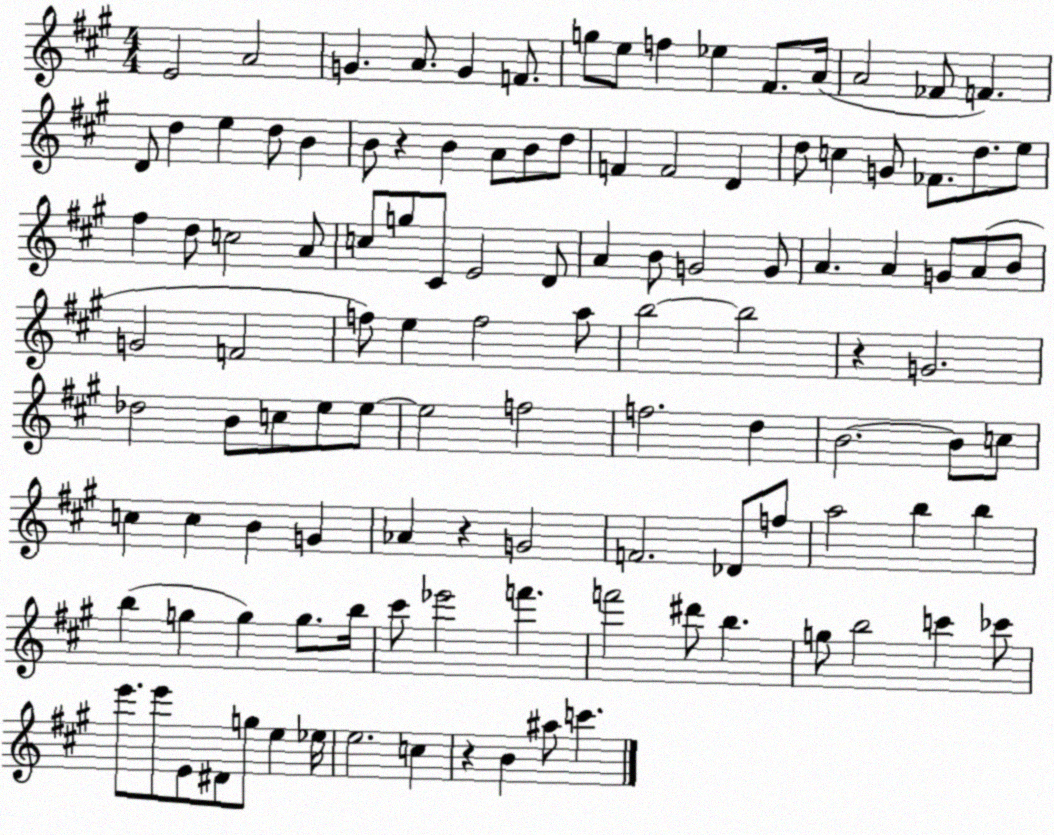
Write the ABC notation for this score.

X:1
T:
M:4/4
L:1/8
K:A
E4 A4 | =G3 A3/2 =G2 =F3/2 | =g e =f2 _e2 ^F3/2 (A/2 | A4 _F =F3) |
D d2 e2 d B2 | B z2 B2 A B d | =F2 =F4 D2 | d =c2 =G _F3/2 d3/2 e |
f2 d =c4 A | =c =g ^C E4 D | A2 B =G4 =G | A3 A2 =G (A B |
=G4 =F4 | =f) e2 =f4 a | b4- b4 | z2 =G6 |
_d4 B =c e e- | e4 =f4 | =f6 d2 | B6- B =c |
=c2 =c2 B2 =G2 | _A2 z2 =G4 | =F6 _D =f | a4 b2 b2 |
(b2 =g2 =g2) =g3/2 b/2 | c' _e'4 =f'3 | =f'4 ^d' b3 | =g b4 =c'2 _c' |
e'3/2 e' E ^D =g e2 _e/2 | e6 =c2 | z2 B2 ^a =c'3 |]